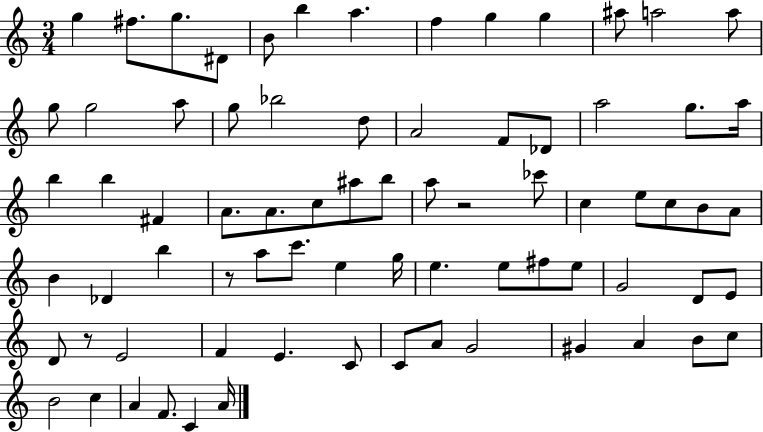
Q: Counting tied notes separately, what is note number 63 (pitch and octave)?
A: G#4